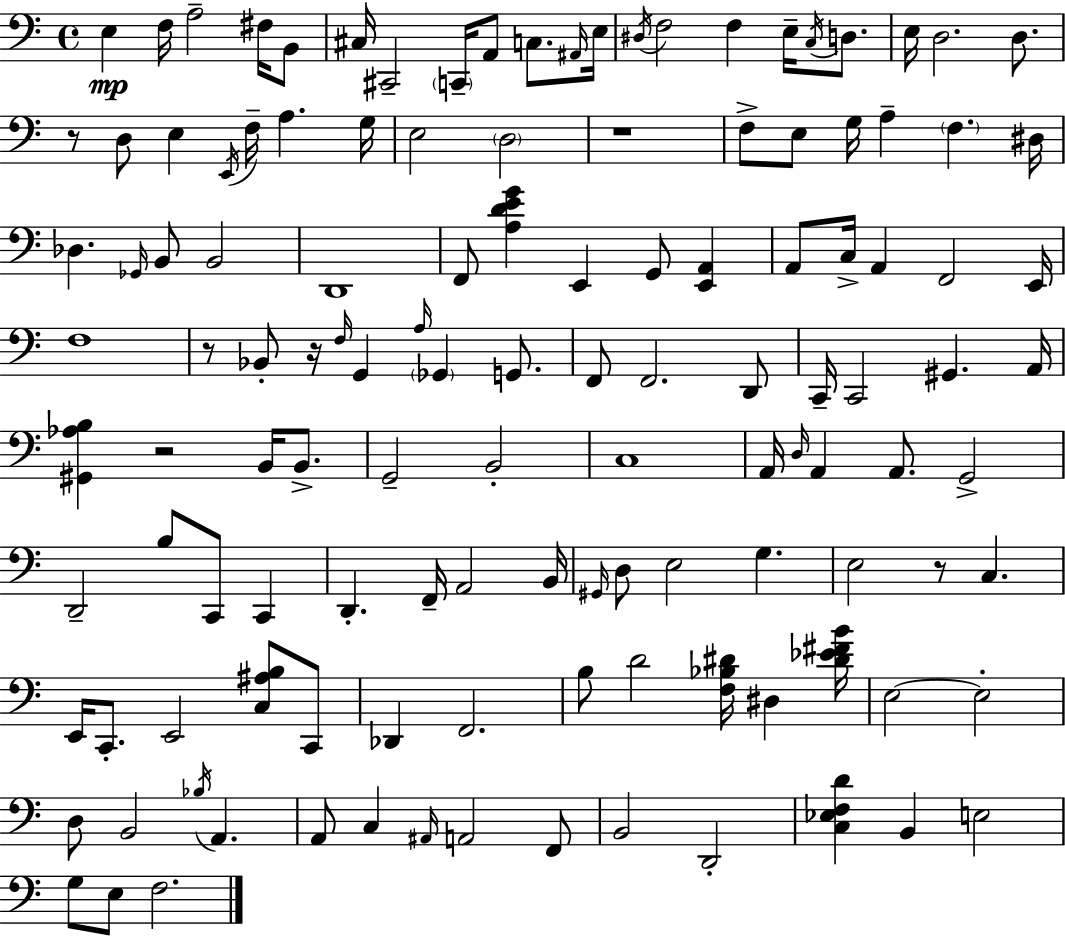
X:1
T:
M:C
L:1/8
K:C clef=bass
!mp!E,2 F,/2 !tenuto!A,4 ^F,/2 B,, | ^C,/2 !tenuto!^C,,4 !tenuto!=C,,/2 A,, =C,3/2 {^A,,/2} E,/2 | {/^D,/2} F,4 F,2 !tenuto!E,/2 {/C,/2} =D,3/2 | E,/2 D,6 D,3/2 |
z D, E,2 {/E,,/2} !tenuto!F,/2 A,3 G,/2 | E,4 D,4 | z8 | !accent!F, E, G,/2 !tenuto!A,2 F,3 ^D,/2 |
_D,3 {_G,,/2} B,, B,,4 | D,,8 | F,, [A,DEG]2 E,,2 G,, [E,,A,,]2 | A,, !accent!C,/2 A,,2 F,,4 E,,/2 |
F,8 | z ._B,, z/2 {F,/2} G,,2 {A,/2} _G,,2 =G,,3/2 | F,, F,,6 D,, | !tenuto!C,,/2 C,,4 ^G,,3 A,,/2 |
[^G,,_A,B,]2 z4 B,,/2 !accent!B,,3/2 | !tenuto!G,,4 .B,,4 | C,8 | A,,/2 {D,/2} A,,2 A,,3/2 !accent!G,,4 |
!tenuto!D,,4 B, C,, C,,2 | .D,,3 !tenuto!F,,/2 A,,4 B,,/2 | {^G,,/2} D, E,4 =G,3 | E,4 z C,3 |
E,,/2 .C,,3/2 E,,4 [C,^A,B,] C,, | _D,,2 F,,6 | B, D4 [F,_B,^D]/2 ^D,2 [^D_E^F=B]/2 | E,4- .E,4 |
D, B,,4 {/_B,/2} A,,3 | A,, C,2 {^A,,/2} =A,,4 F,, | B,,4 .D,,4 | [C,_E,F,D]2 B,,2 =E,4 |
G, E, F,6 |]